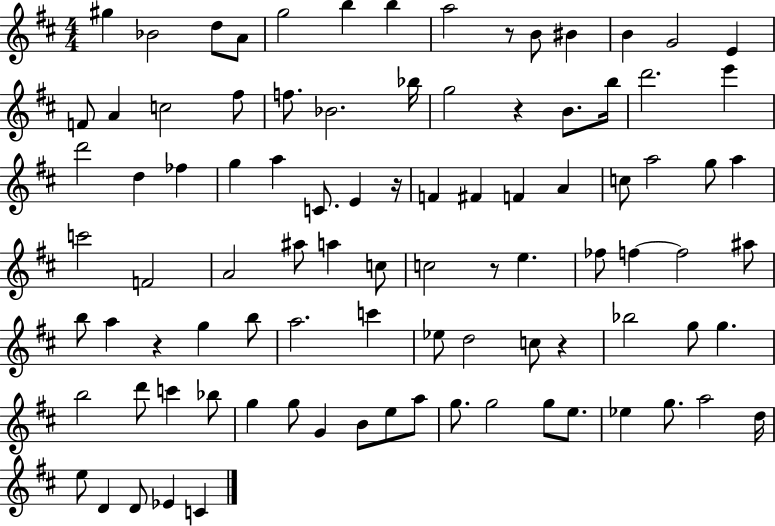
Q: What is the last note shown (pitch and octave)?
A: C4